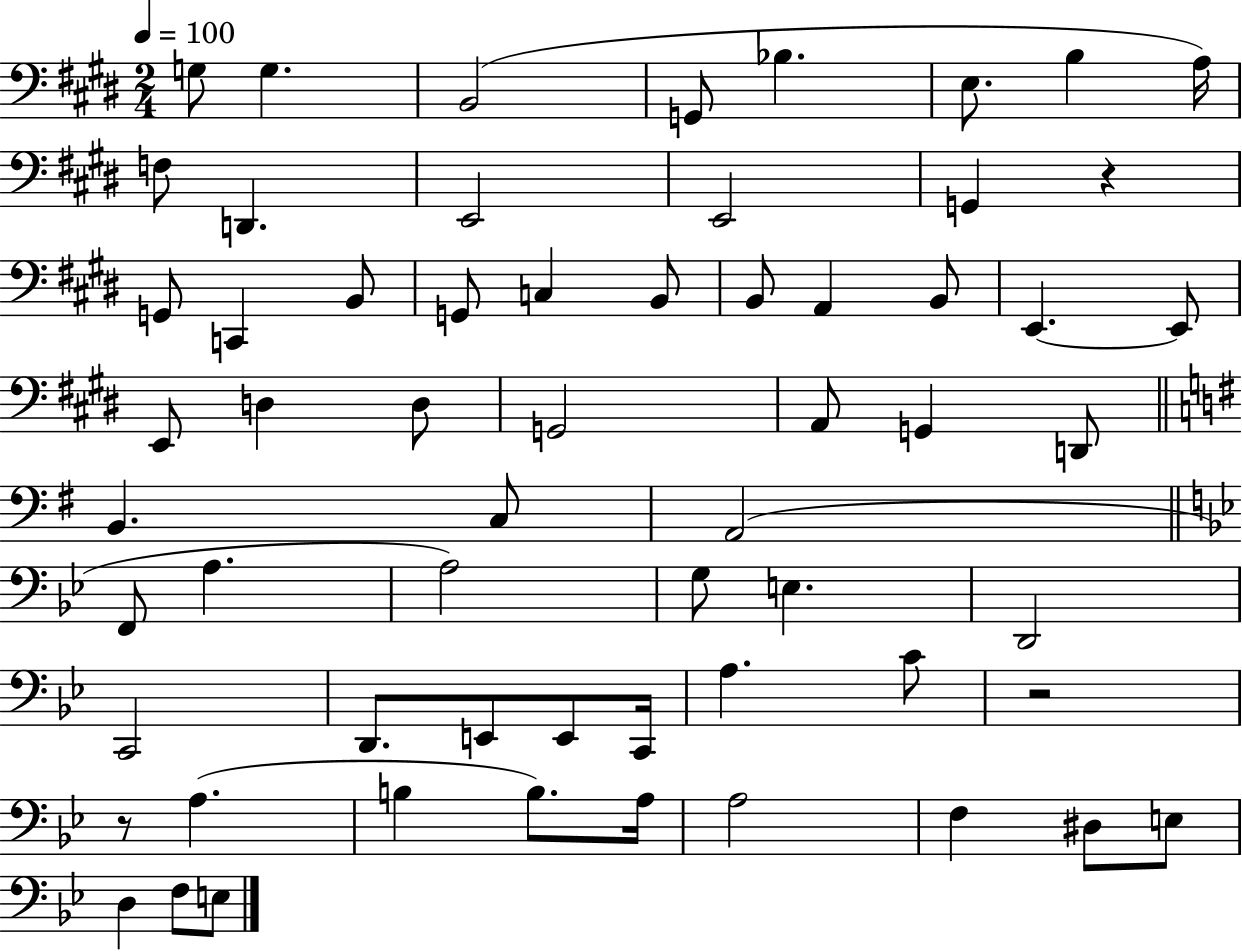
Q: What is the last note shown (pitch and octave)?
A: E3